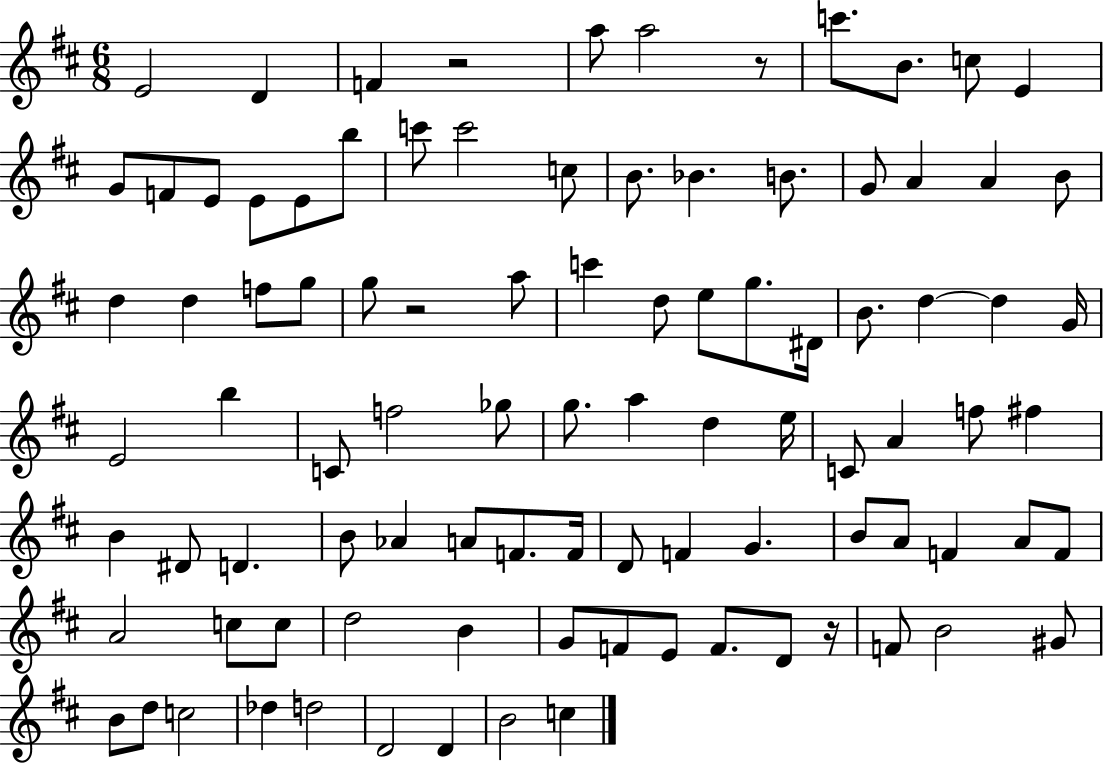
{
  \clef treble
  \numericTimeSignature
  \time 6/8
  \key d \major
  e'2 d'4 | f'4 r2 | a''8 a''2 r8 | c'''8. b'8. c''8 e'4 | \break g'8 f'8 e'8 e'8 e'8 b''8 | c'''8 c'''2 c''8 | b'8. bes'4. b'8. | g'8 a'4 a'4 b'8 | \break d''4 d''4 f''8 g''8 | g''8 r2 a''8 | c'''4 d''8 e''8 g''8. dis'16 | b'8. d''4~ d''4 g'16 | \break e'2 b''4 | c'8 f''2 ges''8 | g''8. a''4 d''4 e''16 | c'8 a'4 f''8 fis''4 | \break b'4 dis'8 d'4. | b'8 aes'4 a'8 f'8. f'16 | d'8 f'4 g'4. | b'8 a'8 f'4 a'8 f'8 | \break a'2 c''8 c''8 | d''2 b'4 | g'8 f'8 e'8 f'8. d'8 r16 | f'8 b'2 gis'8 | \break b'8 d''8 c''2 | des''4 d''2 | d'2 d'4 | b'2 c''4 | \break \bar "|."
}